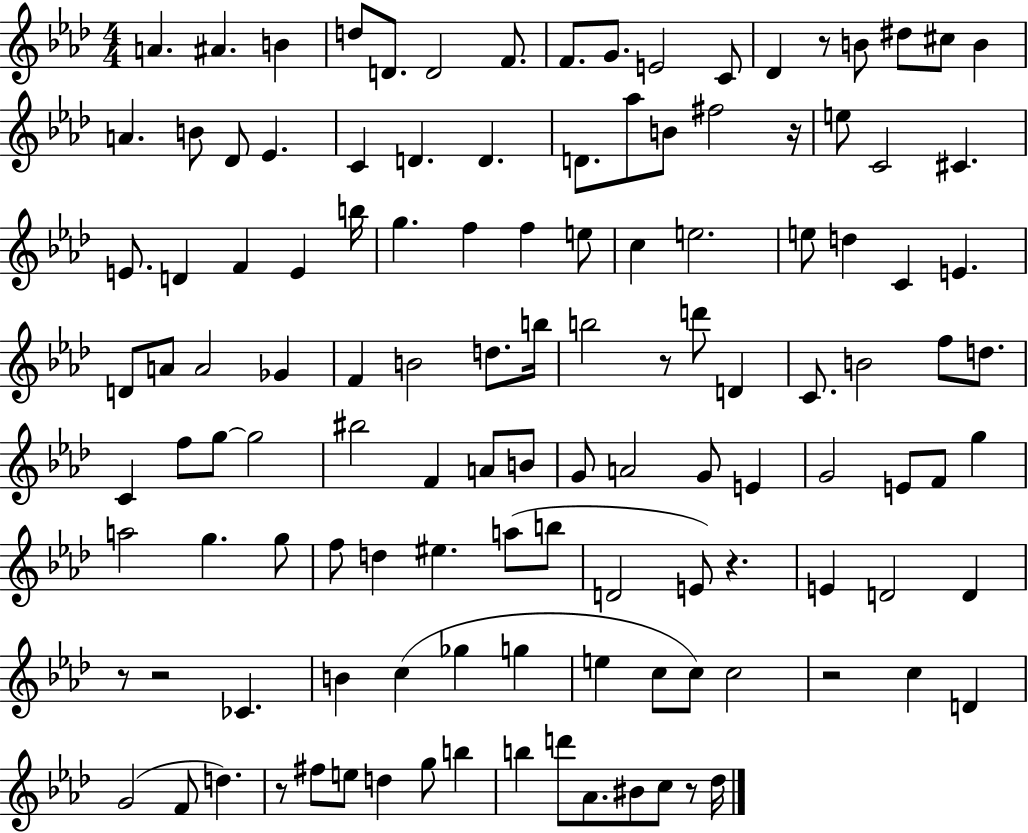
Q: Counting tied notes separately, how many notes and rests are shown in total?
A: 123